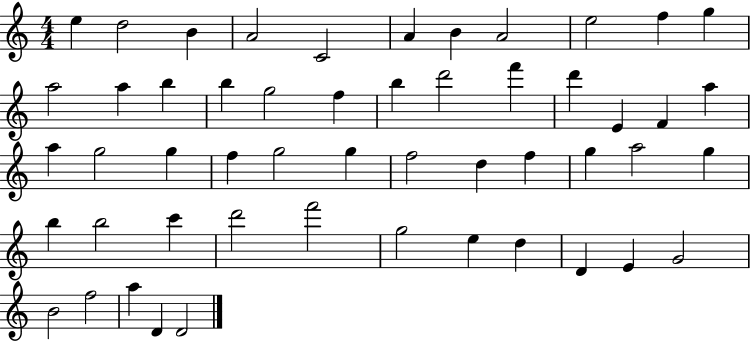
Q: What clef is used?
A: treble